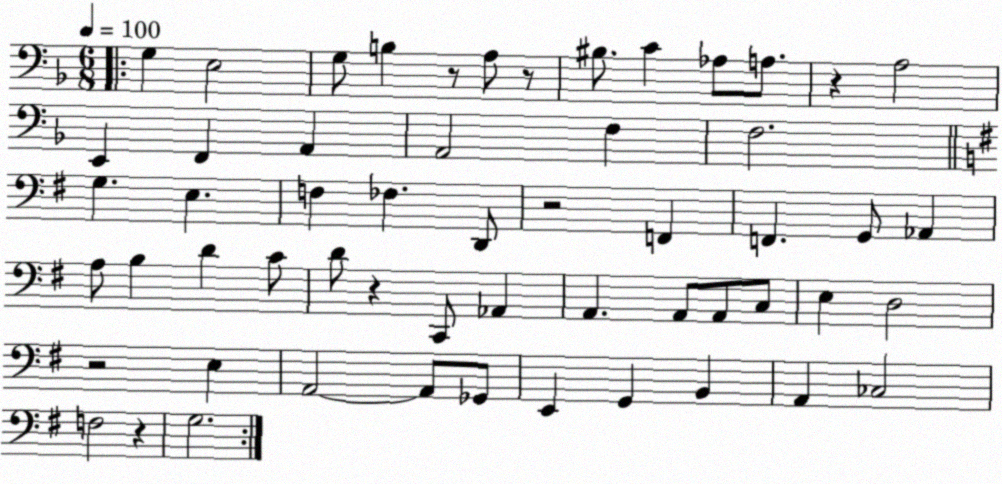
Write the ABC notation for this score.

X:1
T:
M:6/8
L:1/8
Q:1/4=100
K:F clef=bass
|: G,2 E,4 | G, =B,2 z A, z | ^B,3/2 C2 _A, =A,3/2 | z2 A,4 |
E,,2 F,,2 A,,2 | A,,4 F,2 | F,6 ||
K:G clef=bass
G,3 E,3 | =F,2 _F,3 D,, | z4 =F,,2 | =F,,3 G,, _A,,2 |
A, B,2 D2 C | D z2 C,, _A,,2 | A,,3 A,, A,, C, | E,2 D,4 |
z4 E,2 | A,,4- A,, _G,, | E,,2 G,,2 B,,2 | A,,2 _C,4 |
=F,4 z2 | G,6 :|